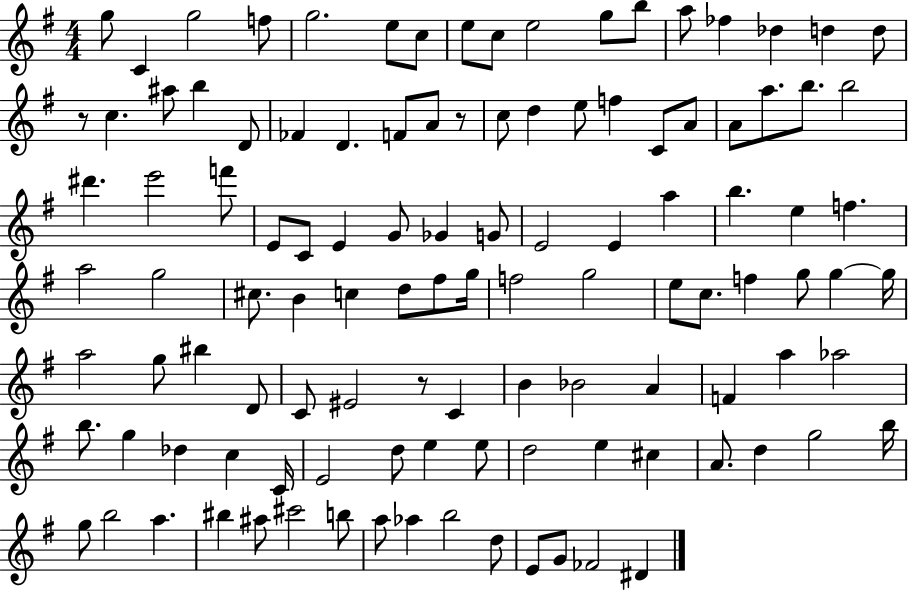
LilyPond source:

{
  \clef treble
  \numericTimeSignature
  \time 4/4
  \key g \major
  g''8 c'4 g''2 f''8 | g''2. e''8 c''8 | e''8 c''8 e''2 g''8 b''8 | a''8 fes''4 des''4 d''4 d''8 | \break r8 c''4. ais''8 b''4 d'8 | fes'4 d'4. f'8 a'8 r8 | c''8 d''4 e''8 f''4 c'8 a'8 | a'8 a''8. b''8. b''2 | \break dis'''4. e'''2 f'''8 | e'8 c'8 e'4 g'8 ges'4 g'8 | e'2 e'4 a''4 | b''4. e''4 f''4. | \break a''2 g''2 | cis''8. b'4 c''4 d''8 fis''8 g''16 | f''2 g''2 | e''8 c''8. f''4 g''8 g''4~ g''16 | \break a''2 g''8 bis''4 d'8 | c'8 eis'2 r8 c'4 | b'4 bes'2 a'4 | f'4 a''4 aes''2 | \break b''8. g''4 des''4 c''4 c'16 | e'2 d''8 e''4 e''8 | d''2 e''4 cis''4 | a'8. d''4 g''2 b''16 | \break g''8 b''2 a''4. | bis''4 ais''8 cis'''2 b''8 | a''8 aes''4 b''2 d''8 | e'8 g'8 fes'2 dis'4 | \break \bar "|."
}